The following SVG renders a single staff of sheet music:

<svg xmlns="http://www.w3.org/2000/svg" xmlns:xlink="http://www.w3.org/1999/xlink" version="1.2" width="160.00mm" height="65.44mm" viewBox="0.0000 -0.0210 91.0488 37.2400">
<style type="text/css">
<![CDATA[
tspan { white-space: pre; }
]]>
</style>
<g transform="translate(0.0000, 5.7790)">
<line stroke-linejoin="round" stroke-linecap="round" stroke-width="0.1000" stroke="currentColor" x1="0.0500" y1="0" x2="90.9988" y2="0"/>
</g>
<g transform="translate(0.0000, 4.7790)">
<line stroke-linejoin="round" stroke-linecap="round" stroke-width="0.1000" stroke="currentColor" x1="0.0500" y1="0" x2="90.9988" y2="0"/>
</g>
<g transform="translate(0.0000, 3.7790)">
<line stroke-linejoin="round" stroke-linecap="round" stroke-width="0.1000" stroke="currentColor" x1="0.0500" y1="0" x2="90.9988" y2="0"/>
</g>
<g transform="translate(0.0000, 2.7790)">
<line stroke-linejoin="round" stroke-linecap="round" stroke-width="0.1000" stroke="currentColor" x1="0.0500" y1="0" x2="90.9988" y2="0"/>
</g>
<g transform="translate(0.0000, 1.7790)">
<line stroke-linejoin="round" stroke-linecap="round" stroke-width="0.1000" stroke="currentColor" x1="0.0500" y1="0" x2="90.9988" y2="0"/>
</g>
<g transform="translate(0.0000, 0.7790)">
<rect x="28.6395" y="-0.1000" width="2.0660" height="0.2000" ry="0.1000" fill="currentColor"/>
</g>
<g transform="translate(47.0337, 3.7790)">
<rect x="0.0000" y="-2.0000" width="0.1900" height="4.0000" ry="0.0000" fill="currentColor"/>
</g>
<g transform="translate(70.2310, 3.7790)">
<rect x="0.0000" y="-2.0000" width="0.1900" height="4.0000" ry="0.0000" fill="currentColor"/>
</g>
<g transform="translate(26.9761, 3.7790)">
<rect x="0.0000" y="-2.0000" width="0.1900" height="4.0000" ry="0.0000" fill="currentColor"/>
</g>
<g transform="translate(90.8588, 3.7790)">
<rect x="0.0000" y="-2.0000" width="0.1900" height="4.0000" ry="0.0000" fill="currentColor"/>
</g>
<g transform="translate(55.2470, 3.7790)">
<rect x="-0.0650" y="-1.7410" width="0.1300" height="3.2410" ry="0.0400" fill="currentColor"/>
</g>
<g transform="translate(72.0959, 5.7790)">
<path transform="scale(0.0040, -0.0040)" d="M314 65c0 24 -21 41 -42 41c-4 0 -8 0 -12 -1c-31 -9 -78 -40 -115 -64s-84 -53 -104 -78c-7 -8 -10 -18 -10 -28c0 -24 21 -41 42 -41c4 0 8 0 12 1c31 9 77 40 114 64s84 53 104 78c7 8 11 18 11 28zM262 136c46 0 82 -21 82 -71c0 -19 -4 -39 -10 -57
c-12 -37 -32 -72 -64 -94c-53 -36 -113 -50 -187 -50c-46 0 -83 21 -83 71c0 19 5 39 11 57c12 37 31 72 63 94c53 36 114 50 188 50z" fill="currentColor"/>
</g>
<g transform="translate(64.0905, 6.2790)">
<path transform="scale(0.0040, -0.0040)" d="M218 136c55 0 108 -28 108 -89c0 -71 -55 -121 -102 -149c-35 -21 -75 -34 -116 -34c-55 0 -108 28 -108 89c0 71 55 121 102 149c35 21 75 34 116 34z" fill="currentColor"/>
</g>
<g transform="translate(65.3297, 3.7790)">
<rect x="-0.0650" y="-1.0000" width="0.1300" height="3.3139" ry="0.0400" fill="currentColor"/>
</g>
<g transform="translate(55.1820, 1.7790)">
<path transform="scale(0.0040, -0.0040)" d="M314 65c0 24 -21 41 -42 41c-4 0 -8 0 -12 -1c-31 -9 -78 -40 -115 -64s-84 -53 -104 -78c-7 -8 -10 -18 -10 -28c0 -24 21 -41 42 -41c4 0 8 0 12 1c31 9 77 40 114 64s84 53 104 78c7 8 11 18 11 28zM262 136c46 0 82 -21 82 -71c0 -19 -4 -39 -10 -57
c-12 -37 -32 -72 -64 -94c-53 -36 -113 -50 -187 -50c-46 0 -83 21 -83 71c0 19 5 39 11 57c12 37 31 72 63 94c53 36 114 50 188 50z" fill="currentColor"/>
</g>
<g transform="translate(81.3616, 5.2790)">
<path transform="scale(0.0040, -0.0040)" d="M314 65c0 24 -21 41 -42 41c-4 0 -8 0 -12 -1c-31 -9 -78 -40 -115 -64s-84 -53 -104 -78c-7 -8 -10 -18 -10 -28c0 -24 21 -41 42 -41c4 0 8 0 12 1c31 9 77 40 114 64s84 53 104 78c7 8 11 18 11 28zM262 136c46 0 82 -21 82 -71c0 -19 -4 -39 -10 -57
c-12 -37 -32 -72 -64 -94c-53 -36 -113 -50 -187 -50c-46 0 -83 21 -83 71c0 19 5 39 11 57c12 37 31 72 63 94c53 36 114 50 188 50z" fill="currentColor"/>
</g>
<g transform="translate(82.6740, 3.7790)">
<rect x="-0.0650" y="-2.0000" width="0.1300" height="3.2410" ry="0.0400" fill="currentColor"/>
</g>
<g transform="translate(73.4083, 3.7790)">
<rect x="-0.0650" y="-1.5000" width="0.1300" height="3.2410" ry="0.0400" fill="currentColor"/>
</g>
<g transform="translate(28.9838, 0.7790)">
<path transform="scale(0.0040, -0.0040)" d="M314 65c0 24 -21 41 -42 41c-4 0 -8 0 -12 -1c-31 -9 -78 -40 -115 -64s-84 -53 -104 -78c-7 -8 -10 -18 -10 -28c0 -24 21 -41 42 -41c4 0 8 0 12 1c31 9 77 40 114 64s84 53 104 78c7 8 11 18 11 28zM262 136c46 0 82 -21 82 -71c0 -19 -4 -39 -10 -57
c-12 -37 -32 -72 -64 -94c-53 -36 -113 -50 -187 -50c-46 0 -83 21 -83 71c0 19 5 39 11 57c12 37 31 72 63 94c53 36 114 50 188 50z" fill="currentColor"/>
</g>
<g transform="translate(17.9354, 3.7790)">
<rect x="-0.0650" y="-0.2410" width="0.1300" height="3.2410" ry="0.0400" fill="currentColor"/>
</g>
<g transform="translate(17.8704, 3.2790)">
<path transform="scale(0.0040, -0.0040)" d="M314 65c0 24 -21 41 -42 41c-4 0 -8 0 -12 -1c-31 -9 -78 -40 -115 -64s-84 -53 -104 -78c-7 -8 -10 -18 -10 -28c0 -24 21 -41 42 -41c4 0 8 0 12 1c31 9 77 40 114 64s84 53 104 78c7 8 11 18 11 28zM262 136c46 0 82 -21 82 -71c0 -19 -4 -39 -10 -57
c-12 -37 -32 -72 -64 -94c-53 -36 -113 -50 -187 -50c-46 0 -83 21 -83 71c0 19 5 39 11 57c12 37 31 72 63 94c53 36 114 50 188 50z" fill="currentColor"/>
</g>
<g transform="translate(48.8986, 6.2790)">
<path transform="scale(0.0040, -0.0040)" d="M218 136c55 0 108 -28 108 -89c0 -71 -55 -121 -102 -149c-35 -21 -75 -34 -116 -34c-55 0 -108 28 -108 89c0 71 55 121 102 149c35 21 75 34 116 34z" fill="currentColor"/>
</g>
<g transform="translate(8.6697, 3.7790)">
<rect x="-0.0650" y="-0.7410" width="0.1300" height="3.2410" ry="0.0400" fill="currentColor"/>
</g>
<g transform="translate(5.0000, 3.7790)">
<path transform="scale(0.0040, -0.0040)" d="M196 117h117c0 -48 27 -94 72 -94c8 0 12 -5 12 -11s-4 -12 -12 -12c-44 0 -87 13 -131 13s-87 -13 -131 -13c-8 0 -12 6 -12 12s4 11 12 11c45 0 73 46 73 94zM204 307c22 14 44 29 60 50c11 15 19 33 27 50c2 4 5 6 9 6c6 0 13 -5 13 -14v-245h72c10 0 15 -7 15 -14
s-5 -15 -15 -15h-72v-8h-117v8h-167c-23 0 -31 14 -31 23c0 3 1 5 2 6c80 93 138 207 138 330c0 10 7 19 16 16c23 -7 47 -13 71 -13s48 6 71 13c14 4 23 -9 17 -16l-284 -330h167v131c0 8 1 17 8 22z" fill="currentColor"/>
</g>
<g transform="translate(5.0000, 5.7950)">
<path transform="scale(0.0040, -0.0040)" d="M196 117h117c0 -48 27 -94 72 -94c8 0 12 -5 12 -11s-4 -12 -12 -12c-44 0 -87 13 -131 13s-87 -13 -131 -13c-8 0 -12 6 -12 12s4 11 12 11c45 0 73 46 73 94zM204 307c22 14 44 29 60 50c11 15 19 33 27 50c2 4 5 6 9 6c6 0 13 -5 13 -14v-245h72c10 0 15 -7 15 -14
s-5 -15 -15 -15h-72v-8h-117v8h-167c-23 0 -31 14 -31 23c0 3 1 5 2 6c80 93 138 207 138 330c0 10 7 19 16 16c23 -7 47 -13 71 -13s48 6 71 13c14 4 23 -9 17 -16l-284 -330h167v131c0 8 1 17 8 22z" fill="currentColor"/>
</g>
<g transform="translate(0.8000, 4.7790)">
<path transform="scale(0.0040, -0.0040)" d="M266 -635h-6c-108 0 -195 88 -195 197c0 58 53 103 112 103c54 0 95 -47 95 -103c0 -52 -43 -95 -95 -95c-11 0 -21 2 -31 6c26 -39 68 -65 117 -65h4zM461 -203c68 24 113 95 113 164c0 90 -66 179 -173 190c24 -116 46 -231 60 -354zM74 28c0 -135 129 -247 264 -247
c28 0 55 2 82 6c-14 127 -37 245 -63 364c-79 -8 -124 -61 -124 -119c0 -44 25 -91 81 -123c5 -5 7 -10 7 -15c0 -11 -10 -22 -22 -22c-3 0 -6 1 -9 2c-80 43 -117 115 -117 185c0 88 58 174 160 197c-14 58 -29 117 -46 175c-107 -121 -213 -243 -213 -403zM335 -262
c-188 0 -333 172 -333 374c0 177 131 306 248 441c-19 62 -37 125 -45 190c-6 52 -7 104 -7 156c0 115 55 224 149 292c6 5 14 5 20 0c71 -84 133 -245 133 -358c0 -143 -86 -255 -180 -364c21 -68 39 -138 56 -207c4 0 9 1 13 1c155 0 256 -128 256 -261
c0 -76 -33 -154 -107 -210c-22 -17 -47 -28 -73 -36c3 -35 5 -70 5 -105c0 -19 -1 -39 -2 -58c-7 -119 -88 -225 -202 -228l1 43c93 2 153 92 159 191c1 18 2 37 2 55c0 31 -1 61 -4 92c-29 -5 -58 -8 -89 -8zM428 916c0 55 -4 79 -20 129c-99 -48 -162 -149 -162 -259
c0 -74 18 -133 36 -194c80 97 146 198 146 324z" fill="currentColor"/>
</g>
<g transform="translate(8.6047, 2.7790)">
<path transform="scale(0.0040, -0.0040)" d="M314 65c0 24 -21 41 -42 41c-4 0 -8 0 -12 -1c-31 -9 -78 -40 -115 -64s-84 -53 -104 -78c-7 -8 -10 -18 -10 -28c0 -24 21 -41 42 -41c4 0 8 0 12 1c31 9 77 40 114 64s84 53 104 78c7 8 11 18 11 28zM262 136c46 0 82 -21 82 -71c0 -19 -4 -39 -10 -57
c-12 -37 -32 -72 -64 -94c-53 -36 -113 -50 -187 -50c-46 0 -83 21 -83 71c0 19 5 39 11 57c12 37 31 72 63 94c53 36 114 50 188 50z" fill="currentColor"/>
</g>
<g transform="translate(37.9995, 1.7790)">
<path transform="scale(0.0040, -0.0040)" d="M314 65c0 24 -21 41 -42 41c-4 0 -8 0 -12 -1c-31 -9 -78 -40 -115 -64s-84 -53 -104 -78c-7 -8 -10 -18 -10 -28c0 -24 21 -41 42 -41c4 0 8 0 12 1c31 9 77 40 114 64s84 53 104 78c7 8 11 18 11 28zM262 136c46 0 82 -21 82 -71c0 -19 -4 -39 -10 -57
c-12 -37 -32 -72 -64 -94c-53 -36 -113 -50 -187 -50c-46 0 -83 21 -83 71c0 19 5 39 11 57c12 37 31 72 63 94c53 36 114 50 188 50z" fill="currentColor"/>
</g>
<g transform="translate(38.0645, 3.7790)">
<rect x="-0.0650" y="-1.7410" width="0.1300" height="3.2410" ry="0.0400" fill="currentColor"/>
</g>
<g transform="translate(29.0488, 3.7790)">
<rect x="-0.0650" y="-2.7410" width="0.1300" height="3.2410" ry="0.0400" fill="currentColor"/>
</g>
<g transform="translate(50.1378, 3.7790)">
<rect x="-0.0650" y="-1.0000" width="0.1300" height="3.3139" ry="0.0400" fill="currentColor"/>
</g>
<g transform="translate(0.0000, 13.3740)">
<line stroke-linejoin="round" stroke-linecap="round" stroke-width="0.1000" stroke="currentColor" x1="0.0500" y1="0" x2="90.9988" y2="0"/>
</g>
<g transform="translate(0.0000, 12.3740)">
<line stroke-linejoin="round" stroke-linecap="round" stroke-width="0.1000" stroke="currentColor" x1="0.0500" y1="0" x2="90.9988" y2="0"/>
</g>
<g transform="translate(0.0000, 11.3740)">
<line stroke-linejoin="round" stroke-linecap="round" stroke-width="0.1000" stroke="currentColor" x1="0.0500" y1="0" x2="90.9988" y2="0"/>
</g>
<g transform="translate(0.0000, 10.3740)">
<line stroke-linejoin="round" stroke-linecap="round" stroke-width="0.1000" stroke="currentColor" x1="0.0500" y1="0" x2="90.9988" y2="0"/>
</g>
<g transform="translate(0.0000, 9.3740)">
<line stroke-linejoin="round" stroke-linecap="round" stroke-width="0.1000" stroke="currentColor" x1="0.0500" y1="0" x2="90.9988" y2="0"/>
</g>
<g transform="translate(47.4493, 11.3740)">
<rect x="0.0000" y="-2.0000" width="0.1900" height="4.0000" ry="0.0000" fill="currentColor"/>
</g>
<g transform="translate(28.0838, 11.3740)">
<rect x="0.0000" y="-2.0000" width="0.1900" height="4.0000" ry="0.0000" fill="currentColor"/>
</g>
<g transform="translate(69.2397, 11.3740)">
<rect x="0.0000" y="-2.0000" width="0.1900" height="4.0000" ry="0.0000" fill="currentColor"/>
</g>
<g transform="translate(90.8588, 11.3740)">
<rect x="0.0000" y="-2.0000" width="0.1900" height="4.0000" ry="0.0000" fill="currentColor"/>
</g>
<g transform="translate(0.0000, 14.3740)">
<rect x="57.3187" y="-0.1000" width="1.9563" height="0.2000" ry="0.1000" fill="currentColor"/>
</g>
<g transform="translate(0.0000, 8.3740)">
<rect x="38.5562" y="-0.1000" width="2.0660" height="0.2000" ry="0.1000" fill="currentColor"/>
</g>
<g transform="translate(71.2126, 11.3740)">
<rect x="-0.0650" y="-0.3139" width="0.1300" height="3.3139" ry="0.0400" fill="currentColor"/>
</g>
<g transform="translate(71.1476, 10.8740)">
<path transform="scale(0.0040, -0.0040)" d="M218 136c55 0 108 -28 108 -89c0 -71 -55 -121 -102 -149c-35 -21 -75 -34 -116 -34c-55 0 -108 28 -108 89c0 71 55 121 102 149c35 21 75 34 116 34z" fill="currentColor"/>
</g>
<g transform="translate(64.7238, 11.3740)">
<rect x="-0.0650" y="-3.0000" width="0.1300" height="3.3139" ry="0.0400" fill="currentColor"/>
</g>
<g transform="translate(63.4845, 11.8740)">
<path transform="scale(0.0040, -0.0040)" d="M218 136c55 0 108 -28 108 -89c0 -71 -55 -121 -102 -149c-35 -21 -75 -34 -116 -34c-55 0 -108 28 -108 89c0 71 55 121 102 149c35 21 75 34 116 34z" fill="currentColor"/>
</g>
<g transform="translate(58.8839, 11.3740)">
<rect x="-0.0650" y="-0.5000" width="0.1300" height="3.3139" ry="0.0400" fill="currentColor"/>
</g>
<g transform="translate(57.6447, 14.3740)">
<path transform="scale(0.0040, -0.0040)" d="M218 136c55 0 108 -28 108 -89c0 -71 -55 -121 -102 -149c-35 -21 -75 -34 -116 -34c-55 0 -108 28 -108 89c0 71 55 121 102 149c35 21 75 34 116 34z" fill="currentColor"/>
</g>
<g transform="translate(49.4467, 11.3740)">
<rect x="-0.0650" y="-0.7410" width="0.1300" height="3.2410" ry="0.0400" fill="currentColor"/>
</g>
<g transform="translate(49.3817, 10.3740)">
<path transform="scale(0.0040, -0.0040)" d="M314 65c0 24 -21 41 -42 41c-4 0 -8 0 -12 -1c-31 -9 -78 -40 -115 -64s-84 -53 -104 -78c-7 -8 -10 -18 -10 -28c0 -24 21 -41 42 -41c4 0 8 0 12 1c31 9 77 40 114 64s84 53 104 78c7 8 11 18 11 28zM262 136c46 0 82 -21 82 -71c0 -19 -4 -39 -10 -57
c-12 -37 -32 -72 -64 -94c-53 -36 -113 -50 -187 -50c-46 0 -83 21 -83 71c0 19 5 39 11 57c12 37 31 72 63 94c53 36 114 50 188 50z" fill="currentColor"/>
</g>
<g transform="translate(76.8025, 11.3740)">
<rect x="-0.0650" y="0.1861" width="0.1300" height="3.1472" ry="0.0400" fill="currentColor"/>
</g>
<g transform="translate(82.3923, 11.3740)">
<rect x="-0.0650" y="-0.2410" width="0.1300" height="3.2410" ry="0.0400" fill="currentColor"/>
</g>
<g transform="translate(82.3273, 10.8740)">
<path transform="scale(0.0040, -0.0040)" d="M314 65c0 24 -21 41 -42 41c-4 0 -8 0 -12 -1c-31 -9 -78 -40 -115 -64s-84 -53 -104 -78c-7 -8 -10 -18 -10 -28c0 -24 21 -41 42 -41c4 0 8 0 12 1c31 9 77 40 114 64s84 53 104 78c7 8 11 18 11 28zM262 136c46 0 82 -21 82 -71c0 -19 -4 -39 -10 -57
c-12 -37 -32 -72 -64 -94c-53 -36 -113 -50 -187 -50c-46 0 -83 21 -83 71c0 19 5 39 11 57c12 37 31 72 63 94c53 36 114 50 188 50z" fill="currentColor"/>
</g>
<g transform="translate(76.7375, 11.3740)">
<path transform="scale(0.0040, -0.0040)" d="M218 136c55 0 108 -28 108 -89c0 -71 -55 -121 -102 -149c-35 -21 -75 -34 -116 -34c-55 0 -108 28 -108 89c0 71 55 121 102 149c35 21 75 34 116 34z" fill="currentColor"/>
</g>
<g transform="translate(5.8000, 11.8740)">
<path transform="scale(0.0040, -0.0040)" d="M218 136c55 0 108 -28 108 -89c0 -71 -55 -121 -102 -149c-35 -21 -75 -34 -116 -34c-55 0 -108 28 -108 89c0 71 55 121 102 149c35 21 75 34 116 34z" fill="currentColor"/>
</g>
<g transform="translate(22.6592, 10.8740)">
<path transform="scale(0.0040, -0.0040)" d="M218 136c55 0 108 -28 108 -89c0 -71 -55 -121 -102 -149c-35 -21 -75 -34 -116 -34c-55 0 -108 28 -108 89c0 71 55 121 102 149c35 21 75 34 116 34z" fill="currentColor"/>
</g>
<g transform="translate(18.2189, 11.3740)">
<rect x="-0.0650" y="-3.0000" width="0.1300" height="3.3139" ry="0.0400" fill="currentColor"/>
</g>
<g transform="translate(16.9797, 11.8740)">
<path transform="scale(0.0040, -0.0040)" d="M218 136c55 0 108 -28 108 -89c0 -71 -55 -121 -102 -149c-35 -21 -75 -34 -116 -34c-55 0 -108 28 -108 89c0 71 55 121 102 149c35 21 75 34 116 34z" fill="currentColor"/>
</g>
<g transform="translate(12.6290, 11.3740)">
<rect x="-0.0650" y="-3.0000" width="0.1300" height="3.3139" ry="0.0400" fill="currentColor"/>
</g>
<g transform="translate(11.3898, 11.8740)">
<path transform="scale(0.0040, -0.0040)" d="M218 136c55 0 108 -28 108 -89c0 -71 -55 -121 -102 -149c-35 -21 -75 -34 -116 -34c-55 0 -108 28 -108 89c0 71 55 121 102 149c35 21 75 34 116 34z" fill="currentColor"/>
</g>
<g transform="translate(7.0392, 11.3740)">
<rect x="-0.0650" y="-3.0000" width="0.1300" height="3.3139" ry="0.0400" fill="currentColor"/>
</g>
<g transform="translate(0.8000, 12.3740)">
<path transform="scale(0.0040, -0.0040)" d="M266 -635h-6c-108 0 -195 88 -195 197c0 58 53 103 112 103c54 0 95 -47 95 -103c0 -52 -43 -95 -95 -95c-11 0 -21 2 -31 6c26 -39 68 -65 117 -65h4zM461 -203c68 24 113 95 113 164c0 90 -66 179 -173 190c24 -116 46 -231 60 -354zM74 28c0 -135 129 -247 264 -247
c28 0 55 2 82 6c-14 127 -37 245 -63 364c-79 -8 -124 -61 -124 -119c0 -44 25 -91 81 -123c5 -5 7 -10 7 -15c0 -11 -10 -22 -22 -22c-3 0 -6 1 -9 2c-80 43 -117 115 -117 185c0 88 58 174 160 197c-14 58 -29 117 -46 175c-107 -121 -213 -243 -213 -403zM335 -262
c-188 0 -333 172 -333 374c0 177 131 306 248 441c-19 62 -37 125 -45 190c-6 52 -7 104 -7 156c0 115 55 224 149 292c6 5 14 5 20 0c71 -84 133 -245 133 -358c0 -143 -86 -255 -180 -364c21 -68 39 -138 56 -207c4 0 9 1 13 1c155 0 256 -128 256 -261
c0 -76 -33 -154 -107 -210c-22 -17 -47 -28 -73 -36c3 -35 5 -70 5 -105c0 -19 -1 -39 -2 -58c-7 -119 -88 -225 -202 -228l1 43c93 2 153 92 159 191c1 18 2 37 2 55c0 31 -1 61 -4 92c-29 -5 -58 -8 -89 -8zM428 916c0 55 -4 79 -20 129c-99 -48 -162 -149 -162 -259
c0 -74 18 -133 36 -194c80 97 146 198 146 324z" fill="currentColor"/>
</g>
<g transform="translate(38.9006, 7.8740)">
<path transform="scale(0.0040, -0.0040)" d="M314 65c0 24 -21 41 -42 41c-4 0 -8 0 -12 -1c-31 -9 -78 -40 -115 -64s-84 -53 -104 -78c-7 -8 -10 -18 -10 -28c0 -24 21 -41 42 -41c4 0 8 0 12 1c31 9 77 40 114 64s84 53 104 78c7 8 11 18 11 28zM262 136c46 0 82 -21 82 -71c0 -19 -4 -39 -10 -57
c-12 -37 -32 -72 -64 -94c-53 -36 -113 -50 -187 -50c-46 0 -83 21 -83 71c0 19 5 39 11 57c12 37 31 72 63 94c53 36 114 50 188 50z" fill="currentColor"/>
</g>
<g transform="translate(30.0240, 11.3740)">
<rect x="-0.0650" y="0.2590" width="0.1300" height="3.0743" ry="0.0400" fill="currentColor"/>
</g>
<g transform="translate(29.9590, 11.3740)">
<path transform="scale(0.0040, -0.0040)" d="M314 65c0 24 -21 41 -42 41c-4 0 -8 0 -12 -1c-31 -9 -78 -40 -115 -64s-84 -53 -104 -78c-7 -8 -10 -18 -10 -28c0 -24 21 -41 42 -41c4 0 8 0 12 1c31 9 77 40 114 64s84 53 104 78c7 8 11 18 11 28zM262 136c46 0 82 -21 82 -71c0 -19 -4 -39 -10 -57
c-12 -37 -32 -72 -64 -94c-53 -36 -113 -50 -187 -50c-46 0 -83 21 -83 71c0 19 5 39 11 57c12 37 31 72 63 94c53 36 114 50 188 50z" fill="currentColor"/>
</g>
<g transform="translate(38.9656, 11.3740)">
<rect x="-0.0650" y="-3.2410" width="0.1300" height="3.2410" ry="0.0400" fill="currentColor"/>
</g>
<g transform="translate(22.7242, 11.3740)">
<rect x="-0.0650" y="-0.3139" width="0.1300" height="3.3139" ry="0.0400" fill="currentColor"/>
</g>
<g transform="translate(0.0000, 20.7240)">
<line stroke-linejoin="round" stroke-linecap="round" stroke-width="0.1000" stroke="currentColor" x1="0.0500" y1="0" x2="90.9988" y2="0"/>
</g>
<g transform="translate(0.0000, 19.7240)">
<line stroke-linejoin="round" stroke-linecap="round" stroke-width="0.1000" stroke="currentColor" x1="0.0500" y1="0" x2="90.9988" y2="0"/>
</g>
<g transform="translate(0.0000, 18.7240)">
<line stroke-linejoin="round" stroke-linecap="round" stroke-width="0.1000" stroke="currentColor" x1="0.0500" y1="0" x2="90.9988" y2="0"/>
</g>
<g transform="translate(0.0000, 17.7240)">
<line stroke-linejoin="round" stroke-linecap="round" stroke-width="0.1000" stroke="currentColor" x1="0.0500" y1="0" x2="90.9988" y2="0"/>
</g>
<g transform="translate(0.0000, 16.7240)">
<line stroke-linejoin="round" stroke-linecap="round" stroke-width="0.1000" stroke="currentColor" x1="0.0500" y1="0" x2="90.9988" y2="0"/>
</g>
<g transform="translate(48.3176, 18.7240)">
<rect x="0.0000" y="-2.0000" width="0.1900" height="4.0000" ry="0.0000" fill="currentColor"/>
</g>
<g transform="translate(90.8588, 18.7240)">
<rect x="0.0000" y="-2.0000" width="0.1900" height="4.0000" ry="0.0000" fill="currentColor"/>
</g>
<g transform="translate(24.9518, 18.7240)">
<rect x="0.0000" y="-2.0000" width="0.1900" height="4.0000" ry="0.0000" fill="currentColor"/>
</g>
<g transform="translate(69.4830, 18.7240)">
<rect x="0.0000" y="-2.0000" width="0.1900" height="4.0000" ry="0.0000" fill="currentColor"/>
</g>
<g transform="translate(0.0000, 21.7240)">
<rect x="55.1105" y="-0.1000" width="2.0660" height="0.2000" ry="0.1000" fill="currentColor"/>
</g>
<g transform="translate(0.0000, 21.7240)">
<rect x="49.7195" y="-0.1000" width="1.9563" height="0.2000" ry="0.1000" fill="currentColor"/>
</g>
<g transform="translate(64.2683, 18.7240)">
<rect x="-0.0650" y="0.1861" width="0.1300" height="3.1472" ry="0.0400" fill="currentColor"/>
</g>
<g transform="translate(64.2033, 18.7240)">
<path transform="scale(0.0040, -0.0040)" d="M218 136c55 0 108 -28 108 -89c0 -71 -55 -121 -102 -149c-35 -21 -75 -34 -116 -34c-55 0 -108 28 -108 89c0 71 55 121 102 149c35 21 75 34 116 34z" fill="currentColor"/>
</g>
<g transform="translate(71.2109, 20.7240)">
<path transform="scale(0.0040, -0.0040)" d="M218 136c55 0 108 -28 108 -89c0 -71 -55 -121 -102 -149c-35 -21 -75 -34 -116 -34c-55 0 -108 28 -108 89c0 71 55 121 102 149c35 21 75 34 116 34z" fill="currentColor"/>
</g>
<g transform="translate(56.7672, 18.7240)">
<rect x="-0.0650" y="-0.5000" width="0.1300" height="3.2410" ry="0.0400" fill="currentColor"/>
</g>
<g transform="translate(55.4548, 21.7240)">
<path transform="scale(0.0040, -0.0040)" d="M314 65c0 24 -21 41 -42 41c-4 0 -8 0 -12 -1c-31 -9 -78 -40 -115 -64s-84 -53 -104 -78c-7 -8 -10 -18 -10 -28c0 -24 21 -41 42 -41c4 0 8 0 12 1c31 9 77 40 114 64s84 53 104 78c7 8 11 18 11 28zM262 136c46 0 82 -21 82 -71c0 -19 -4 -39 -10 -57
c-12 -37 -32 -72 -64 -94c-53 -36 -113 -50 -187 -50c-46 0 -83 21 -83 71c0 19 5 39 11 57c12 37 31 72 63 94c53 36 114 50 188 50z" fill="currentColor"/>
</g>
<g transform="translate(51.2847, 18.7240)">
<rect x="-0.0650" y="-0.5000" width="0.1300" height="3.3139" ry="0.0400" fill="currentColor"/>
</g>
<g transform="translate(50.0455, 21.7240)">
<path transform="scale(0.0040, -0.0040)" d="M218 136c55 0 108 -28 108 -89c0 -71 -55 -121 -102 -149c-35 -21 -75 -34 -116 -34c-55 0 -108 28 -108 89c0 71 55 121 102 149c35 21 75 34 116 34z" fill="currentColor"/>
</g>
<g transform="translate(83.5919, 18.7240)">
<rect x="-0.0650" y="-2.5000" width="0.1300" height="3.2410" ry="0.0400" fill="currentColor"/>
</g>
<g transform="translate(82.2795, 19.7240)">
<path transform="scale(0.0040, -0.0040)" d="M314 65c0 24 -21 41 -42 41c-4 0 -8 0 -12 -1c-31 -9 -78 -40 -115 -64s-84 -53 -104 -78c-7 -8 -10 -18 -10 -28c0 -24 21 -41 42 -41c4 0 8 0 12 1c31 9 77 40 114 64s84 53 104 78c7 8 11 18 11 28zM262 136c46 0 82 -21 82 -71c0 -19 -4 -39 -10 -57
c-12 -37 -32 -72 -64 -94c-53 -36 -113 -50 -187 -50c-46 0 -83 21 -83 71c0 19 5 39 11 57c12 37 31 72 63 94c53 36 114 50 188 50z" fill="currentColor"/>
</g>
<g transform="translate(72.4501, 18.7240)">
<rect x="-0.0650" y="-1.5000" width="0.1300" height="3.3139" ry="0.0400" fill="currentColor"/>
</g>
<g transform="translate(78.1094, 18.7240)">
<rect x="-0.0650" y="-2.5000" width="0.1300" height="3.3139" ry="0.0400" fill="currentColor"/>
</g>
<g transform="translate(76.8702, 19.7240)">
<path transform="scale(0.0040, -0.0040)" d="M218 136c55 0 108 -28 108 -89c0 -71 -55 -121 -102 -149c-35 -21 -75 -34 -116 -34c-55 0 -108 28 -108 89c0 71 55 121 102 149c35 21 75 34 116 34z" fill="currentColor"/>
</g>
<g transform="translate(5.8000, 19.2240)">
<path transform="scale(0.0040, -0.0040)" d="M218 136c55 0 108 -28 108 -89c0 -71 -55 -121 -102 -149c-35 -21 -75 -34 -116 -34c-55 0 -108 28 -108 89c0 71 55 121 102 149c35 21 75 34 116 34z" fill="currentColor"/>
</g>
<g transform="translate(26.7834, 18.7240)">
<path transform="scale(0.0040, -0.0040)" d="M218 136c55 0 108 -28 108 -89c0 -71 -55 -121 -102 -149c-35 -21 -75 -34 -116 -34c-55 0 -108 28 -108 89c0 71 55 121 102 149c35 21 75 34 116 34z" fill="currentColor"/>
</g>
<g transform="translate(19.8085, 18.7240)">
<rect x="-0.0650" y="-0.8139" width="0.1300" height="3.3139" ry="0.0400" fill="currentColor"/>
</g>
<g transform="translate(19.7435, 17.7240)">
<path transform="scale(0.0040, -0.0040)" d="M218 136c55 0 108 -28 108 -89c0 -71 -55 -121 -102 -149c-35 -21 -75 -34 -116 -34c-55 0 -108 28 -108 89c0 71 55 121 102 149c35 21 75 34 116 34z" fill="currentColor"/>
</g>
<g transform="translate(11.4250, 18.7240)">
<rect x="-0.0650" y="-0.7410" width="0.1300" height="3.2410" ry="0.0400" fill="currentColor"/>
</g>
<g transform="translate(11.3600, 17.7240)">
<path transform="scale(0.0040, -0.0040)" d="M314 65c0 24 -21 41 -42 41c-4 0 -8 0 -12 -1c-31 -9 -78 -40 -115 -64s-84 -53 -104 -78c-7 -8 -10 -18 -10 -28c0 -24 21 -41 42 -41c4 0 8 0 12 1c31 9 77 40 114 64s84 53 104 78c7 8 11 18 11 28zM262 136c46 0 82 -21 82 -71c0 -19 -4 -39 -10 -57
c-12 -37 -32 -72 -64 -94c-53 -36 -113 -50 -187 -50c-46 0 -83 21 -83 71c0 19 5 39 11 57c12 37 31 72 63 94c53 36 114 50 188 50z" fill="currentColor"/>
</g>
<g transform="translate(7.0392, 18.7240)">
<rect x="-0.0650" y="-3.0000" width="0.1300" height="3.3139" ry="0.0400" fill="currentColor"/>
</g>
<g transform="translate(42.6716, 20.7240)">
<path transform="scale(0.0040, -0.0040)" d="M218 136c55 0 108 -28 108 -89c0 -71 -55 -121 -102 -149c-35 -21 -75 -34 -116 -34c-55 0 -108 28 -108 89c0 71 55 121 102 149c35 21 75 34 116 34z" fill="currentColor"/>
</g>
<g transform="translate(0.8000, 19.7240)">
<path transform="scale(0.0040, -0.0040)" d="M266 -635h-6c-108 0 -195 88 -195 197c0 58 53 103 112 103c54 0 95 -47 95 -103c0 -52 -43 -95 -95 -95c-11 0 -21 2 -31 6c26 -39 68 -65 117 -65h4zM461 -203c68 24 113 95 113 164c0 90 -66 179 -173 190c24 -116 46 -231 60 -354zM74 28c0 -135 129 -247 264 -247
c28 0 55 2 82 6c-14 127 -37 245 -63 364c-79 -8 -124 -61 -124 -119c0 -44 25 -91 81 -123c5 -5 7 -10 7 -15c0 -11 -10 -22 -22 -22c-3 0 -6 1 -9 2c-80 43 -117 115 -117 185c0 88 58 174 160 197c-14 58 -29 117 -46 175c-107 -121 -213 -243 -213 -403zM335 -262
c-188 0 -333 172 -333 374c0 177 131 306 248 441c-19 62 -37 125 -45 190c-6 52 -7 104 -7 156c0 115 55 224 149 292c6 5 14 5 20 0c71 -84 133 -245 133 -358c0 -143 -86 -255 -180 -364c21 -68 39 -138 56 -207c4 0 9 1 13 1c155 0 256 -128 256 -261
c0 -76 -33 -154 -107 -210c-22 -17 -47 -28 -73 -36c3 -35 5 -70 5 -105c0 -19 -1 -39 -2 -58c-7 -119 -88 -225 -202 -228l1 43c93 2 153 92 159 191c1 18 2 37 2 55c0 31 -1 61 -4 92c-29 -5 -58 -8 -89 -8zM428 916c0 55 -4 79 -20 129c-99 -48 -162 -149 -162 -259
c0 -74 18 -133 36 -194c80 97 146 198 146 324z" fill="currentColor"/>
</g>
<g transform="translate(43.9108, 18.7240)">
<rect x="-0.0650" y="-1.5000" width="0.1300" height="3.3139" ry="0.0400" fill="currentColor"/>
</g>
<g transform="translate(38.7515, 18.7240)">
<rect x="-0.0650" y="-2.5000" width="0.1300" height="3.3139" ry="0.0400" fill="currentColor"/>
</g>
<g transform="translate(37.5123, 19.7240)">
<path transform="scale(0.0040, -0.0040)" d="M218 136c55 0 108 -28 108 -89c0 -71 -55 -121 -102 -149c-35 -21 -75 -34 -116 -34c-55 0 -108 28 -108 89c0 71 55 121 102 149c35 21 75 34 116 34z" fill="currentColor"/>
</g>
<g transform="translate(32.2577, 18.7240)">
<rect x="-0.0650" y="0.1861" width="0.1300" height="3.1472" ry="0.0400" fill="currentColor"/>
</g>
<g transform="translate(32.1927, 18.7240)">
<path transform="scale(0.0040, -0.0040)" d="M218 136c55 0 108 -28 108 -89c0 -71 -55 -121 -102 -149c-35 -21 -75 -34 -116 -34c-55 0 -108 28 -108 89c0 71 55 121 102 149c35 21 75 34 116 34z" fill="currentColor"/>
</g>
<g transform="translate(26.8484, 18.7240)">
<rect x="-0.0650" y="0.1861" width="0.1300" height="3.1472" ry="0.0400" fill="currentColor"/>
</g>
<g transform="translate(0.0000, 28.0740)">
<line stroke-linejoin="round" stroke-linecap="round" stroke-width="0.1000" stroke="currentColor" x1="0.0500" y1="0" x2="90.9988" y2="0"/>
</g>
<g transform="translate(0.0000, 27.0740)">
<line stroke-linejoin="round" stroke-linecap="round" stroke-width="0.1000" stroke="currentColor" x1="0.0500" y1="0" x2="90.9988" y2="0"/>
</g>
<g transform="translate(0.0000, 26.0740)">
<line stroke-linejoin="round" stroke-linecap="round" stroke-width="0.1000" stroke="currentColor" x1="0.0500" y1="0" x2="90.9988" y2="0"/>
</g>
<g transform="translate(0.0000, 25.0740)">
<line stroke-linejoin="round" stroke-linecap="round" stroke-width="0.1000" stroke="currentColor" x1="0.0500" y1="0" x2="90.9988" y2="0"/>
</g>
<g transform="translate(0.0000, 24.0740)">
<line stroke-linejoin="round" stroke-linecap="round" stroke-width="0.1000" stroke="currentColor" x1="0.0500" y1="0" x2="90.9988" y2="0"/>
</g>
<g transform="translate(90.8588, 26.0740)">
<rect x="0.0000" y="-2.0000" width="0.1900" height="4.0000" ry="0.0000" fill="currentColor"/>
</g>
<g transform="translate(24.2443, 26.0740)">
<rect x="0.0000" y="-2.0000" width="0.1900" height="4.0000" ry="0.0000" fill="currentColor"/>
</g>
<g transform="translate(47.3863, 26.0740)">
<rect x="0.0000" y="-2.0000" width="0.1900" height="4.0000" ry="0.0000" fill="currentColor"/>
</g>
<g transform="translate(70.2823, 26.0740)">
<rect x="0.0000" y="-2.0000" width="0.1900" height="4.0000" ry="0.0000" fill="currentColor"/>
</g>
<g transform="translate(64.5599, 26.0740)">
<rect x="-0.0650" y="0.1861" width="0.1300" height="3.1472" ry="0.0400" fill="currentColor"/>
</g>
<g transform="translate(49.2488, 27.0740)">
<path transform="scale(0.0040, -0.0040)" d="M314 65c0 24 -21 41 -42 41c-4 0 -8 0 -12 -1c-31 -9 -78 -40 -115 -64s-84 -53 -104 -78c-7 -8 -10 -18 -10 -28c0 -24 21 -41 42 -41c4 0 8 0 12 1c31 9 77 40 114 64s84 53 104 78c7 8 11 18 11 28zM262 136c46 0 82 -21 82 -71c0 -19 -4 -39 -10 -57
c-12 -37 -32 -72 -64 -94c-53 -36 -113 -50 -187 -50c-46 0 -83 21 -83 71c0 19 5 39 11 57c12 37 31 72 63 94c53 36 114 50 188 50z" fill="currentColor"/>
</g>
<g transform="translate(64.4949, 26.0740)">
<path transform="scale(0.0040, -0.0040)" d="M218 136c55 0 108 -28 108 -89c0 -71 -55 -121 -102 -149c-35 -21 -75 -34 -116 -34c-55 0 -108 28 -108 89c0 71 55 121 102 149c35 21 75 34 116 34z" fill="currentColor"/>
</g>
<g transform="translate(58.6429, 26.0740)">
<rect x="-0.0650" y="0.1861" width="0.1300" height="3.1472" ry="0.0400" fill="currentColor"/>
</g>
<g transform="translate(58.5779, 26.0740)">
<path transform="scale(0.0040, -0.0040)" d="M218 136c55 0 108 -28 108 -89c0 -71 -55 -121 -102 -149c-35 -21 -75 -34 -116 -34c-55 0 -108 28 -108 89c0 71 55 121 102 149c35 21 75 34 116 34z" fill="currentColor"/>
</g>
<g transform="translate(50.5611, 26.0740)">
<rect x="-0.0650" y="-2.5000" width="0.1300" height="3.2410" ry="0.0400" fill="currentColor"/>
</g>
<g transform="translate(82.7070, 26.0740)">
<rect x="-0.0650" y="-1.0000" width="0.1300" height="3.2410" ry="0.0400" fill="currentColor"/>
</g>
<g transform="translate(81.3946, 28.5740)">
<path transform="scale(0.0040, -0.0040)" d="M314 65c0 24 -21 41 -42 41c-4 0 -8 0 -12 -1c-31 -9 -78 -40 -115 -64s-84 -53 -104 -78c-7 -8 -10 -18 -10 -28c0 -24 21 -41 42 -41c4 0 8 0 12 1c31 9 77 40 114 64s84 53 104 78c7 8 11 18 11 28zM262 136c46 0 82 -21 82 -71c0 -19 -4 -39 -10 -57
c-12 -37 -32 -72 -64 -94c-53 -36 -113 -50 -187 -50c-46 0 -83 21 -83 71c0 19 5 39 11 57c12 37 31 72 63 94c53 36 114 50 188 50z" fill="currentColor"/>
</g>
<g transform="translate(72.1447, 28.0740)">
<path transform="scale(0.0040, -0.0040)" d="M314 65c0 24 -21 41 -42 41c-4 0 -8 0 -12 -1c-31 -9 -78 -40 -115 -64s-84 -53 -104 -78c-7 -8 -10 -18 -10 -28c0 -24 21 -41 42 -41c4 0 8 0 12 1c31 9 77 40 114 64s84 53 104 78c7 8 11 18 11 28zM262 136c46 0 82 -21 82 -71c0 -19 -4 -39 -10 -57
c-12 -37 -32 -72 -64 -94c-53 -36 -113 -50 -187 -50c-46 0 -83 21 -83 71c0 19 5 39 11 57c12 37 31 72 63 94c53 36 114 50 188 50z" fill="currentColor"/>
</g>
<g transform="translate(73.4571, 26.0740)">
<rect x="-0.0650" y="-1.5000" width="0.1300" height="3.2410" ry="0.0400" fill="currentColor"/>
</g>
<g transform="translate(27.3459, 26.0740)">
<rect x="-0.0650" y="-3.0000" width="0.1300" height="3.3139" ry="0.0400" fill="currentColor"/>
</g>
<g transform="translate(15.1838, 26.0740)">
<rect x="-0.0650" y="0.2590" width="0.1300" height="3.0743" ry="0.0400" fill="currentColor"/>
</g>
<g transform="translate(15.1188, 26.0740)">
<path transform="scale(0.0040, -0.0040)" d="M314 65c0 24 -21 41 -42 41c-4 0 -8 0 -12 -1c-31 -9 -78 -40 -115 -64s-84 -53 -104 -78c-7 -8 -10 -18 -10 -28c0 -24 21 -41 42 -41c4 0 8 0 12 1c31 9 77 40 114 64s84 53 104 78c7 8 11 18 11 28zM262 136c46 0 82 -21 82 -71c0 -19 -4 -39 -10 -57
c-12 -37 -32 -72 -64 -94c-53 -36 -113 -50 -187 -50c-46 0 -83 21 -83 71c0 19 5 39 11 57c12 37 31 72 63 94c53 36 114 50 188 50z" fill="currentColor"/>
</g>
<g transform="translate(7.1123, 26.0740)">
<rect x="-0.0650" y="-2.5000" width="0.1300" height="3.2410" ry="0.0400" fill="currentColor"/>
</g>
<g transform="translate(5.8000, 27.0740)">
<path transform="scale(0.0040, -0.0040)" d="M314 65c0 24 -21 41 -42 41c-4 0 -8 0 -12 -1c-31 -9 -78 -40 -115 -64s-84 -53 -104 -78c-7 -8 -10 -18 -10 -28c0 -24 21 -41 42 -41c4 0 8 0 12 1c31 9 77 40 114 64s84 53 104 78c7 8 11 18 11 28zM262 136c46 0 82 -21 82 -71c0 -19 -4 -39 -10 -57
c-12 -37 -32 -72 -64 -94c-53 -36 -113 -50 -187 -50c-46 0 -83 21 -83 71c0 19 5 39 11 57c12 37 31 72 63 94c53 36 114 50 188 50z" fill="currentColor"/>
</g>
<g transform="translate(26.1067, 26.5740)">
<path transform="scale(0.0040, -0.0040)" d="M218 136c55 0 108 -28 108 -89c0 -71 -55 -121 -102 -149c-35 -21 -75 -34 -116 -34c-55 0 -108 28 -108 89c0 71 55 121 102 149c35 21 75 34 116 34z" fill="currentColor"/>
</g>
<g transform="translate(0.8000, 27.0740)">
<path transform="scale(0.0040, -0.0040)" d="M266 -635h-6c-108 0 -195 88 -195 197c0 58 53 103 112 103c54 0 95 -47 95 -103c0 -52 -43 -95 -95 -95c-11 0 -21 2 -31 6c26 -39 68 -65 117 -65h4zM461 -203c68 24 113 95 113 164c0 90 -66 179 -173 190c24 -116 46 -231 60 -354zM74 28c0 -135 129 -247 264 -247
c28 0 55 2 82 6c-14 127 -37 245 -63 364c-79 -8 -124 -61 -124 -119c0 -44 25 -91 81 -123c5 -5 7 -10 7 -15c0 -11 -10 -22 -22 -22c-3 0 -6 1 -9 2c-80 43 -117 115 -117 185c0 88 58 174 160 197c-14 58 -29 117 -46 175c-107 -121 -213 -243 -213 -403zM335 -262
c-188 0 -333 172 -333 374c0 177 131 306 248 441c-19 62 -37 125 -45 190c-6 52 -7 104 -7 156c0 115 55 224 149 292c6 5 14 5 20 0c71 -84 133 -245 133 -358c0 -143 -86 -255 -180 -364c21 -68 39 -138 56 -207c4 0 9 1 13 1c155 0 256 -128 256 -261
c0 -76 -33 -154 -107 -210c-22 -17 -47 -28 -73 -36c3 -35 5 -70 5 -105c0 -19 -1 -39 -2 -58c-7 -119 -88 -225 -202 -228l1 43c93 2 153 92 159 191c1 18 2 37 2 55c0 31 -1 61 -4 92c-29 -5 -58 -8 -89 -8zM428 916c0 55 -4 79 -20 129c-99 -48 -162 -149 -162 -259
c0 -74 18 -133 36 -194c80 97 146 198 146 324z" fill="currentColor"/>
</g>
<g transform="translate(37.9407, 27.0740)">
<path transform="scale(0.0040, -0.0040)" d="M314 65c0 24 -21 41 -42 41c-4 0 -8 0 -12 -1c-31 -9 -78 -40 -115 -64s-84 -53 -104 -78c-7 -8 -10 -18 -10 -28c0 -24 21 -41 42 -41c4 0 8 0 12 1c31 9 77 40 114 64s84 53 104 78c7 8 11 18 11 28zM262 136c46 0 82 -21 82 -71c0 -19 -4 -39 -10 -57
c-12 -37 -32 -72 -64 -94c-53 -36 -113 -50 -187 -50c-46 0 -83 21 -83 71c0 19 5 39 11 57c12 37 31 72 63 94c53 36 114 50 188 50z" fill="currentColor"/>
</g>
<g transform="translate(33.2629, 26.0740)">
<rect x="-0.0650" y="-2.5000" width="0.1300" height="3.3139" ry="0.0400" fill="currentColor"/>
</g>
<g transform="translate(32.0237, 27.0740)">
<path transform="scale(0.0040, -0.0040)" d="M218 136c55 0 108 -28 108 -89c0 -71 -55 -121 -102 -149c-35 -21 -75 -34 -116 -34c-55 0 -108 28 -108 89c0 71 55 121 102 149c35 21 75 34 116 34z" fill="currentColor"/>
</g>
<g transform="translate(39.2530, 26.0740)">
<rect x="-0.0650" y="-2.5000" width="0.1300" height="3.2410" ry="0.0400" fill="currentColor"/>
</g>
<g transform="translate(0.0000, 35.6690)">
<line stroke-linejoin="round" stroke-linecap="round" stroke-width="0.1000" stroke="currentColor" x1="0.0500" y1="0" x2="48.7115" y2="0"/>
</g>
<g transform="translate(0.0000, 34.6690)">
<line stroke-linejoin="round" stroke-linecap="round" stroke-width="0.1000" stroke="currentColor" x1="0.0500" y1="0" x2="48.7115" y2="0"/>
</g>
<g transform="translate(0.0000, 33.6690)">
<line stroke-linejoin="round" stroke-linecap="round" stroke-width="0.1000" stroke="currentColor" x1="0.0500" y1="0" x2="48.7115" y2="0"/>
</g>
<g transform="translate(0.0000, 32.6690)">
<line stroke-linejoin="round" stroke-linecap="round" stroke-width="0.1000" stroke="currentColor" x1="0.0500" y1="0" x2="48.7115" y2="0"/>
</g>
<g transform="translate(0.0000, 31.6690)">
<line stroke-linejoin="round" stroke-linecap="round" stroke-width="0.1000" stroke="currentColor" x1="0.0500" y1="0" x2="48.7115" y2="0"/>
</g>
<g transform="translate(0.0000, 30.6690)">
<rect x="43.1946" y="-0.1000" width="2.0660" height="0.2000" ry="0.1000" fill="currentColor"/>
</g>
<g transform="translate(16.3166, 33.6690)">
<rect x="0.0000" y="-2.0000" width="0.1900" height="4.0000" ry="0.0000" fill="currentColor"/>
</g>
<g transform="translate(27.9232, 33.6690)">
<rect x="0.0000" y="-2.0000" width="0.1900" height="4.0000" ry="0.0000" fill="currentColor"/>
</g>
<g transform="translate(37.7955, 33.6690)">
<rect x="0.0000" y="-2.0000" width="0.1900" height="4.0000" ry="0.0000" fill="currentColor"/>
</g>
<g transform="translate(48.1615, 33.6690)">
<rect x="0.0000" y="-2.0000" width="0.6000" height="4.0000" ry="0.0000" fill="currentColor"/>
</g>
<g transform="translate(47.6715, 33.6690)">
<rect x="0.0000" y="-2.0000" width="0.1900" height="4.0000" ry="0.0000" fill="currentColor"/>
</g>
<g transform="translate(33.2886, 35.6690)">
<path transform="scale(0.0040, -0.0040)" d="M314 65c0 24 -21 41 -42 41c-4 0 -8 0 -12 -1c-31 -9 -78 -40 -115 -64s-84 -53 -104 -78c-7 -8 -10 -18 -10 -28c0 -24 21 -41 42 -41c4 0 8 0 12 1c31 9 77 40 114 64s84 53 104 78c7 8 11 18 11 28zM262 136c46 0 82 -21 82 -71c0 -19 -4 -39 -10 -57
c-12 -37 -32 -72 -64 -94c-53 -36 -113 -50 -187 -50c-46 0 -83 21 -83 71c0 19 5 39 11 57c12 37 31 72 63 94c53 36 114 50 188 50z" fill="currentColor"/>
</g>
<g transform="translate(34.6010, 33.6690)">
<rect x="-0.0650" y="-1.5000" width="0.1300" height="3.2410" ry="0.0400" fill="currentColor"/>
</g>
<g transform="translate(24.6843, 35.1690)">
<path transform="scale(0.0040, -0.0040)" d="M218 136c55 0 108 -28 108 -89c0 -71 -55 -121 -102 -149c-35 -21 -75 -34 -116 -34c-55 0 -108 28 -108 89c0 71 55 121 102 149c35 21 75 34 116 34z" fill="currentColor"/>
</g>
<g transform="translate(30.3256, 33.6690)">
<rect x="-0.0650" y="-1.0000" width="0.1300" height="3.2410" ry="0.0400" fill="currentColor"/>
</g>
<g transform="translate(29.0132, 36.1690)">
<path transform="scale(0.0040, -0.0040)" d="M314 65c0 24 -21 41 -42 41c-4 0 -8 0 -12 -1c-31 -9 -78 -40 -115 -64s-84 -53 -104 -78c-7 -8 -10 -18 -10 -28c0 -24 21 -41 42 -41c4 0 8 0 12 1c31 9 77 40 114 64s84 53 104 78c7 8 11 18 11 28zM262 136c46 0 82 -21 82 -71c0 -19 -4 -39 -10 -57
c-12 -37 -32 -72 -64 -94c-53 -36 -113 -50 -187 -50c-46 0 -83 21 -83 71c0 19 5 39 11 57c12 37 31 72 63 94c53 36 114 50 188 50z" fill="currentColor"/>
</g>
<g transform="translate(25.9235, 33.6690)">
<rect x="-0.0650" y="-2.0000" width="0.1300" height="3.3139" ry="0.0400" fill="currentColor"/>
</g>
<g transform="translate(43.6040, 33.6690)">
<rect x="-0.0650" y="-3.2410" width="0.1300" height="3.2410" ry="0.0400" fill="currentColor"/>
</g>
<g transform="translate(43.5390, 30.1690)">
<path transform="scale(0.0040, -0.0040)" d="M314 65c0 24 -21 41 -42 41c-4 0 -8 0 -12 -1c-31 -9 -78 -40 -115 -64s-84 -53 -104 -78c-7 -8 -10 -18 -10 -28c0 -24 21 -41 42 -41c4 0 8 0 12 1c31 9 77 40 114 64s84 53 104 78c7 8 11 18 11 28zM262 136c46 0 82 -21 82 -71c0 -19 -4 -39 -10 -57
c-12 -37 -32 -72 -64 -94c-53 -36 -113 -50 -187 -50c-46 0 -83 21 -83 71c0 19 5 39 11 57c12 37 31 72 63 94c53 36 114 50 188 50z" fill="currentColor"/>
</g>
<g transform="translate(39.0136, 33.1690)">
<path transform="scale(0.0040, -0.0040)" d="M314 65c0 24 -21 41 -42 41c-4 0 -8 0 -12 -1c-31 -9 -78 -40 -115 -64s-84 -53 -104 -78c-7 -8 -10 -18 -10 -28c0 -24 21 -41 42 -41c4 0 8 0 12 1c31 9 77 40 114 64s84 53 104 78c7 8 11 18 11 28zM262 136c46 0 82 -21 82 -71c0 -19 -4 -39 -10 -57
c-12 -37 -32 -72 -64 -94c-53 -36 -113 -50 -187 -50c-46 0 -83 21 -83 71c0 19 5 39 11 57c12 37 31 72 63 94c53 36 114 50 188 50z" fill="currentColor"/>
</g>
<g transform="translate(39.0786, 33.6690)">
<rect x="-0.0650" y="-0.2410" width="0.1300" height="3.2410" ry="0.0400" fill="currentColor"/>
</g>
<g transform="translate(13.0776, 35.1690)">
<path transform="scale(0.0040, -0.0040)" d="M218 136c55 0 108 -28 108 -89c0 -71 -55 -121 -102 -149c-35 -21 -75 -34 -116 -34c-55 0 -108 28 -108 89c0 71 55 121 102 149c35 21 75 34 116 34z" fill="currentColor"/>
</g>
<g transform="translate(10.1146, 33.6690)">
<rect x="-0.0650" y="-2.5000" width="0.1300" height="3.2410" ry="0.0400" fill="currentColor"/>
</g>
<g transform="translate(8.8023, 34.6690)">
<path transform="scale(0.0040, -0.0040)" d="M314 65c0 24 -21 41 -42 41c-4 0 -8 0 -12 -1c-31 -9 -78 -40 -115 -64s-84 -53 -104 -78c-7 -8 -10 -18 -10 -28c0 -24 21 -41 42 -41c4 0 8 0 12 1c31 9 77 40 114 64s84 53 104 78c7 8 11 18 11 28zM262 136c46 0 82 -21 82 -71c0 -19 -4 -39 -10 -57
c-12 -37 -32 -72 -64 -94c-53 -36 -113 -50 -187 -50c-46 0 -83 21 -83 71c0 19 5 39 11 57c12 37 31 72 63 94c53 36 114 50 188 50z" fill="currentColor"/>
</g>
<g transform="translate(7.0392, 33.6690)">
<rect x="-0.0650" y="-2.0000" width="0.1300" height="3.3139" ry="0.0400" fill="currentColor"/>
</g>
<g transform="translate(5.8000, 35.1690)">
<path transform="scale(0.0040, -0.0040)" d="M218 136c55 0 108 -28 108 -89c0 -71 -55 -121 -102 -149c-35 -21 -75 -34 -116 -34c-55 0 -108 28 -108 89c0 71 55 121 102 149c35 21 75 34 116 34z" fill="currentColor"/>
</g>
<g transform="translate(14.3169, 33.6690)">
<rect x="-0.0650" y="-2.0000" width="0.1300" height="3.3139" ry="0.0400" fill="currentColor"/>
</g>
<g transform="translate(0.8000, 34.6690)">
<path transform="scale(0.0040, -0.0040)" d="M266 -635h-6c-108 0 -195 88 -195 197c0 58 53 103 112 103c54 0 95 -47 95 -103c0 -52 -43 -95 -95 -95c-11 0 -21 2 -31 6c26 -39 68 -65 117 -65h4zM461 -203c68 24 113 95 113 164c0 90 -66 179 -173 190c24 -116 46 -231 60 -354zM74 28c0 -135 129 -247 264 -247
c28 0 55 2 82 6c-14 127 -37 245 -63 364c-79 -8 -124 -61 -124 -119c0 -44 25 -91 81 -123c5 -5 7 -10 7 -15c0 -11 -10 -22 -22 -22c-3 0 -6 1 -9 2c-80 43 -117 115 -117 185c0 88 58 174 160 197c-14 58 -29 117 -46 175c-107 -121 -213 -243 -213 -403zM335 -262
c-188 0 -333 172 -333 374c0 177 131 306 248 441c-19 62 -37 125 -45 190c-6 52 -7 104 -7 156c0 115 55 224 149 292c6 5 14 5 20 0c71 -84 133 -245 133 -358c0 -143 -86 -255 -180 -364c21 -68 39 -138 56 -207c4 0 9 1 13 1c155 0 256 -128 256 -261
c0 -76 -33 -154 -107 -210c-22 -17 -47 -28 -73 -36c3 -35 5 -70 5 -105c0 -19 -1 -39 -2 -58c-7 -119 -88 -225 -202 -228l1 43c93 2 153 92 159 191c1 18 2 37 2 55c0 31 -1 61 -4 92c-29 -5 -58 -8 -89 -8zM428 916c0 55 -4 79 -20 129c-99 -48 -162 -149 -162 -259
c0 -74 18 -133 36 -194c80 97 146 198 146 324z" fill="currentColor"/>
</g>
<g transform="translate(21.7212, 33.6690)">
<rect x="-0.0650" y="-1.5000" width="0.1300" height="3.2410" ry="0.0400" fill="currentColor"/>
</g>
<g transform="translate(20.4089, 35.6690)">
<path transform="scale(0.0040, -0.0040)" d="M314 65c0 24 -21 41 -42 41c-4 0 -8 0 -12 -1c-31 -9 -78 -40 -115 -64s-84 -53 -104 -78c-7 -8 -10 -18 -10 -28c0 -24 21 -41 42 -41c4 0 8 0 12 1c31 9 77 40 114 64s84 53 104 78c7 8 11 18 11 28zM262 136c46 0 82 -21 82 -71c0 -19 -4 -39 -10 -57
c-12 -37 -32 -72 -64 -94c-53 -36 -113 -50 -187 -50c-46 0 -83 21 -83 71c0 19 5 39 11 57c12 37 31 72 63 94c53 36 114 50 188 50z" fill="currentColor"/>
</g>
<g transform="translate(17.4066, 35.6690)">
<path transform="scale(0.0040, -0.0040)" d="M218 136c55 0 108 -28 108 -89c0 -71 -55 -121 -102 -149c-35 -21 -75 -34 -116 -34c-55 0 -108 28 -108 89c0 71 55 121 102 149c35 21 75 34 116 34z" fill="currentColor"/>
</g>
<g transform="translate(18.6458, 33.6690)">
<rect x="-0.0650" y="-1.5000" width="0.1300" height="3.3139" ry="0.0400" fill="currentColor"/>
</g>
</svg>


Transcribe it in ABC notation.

X:1
T:
M:4/4
L:1/8
K:C
d4 c4 | a4 f4 | D2 f4 D2 | E4 F4 |
A2 A2 A2 c2 | B4 b4 | d4 C2 A2 | c2 B2 c4 |
A2 d4 d2 | B2 B2 G2 E2 | C2 C4 B2 | E2 G2 G4 |
G4 B4 | A2 G2 G4 | G4 B2 B2 | E4 D4 |
F2 G4 F2 | E2 E4 F2 | D4 E4 | c4 b4 |]